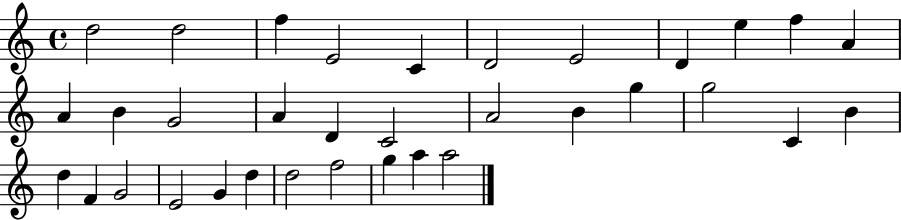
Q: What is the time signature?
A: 4/4